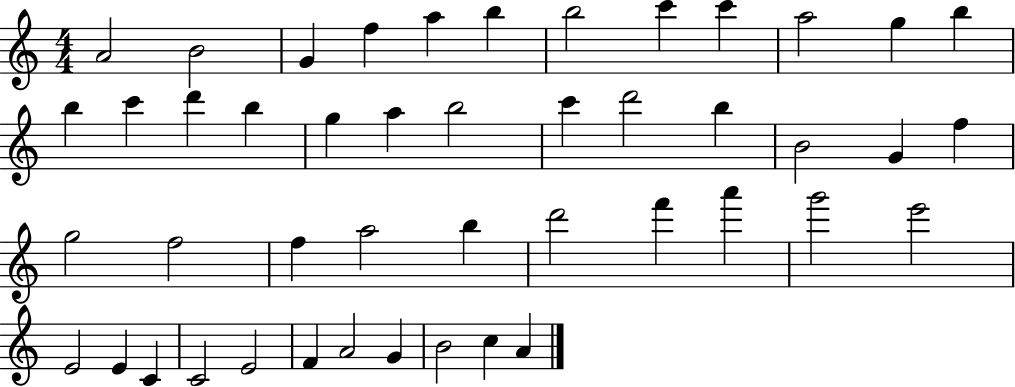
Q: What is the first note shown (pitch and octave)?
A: A4